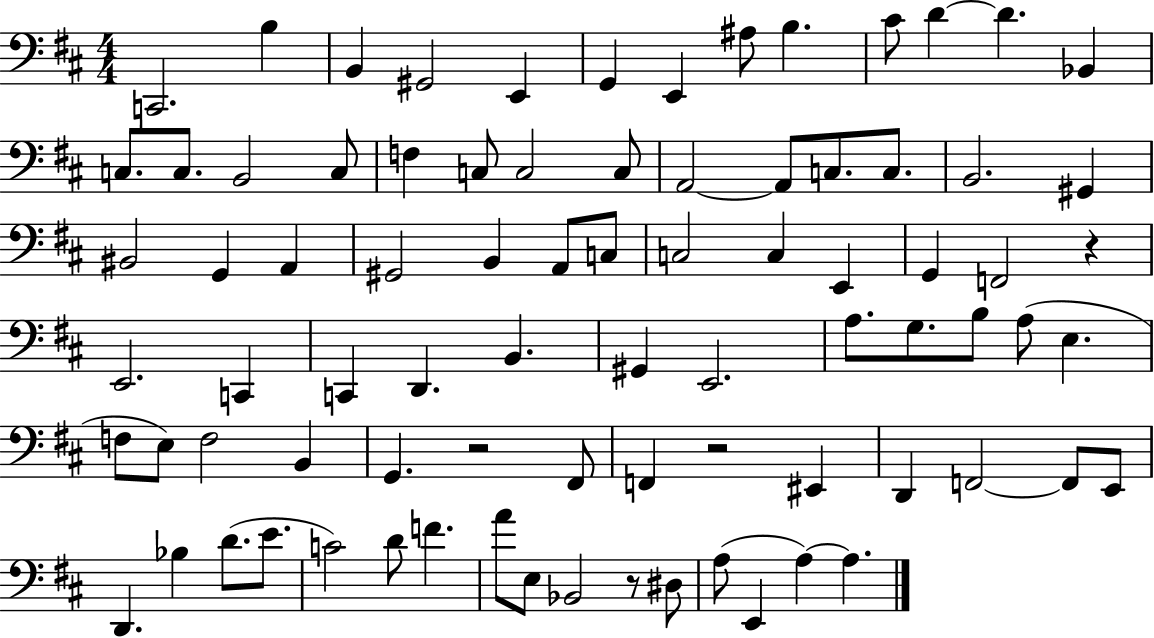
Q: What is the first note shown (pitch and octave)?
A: C2